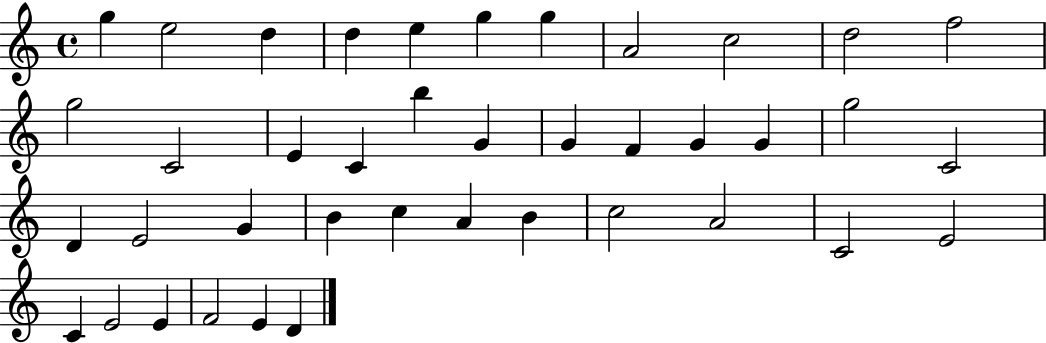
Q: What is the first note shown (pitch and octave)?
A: G5